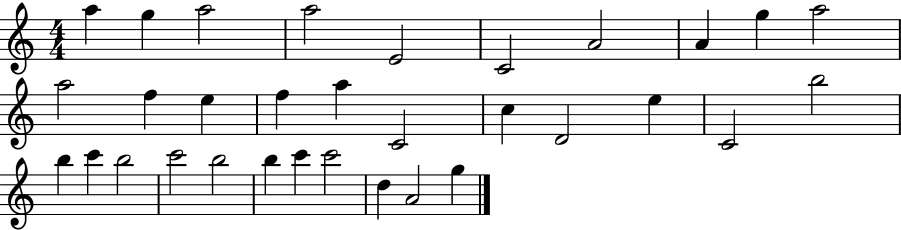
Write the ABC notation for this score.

X:1
T:
M:4/4
L:1/8
K:C
a2 g2 a4 | a4 E4 | C4 A4 | A2 g2 a4 |
a4 f2 e2 | f2 a2 C4 | c2 D4 e2 | C4 b4 |
b2 c'2 b4 | c'4 b4 | b2 c'2 c'4 | d2 A4 g2 |]